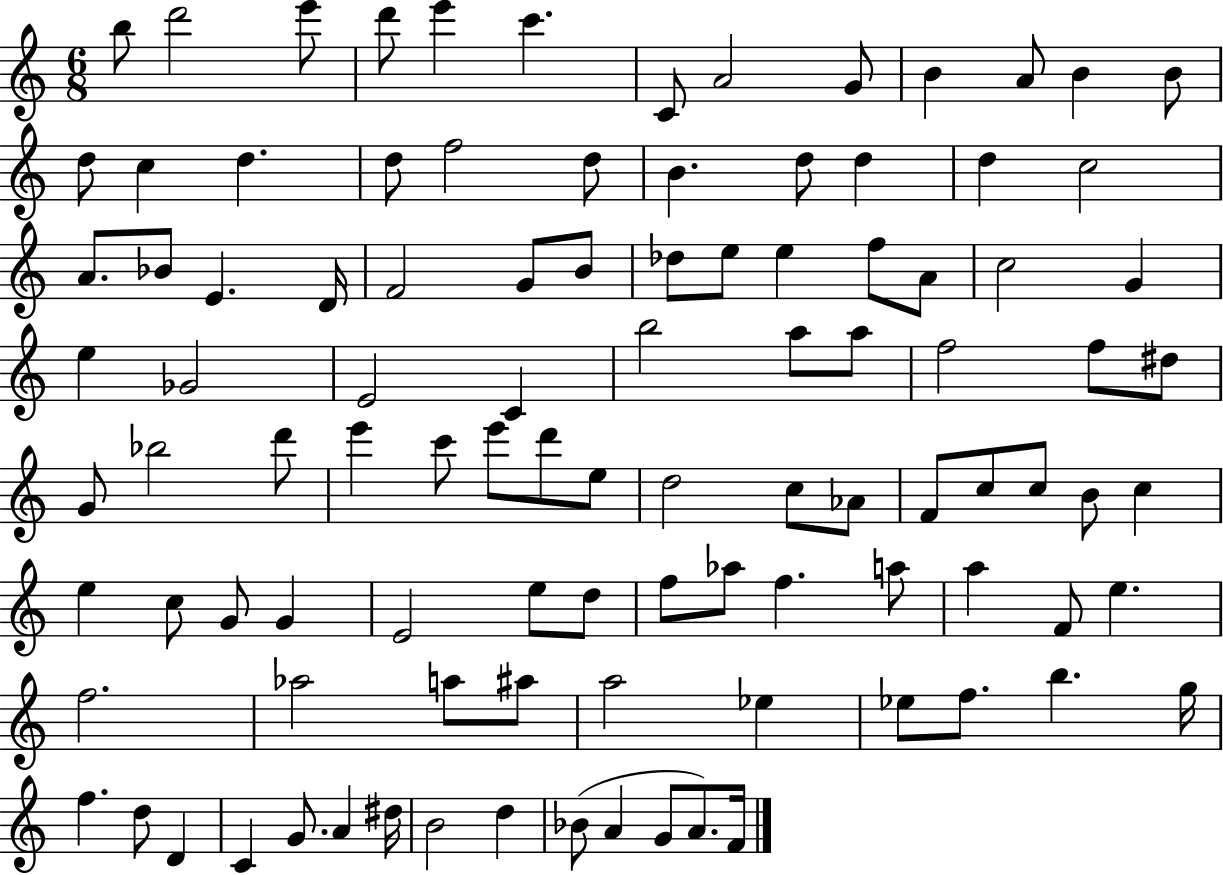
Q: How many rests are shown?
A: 0